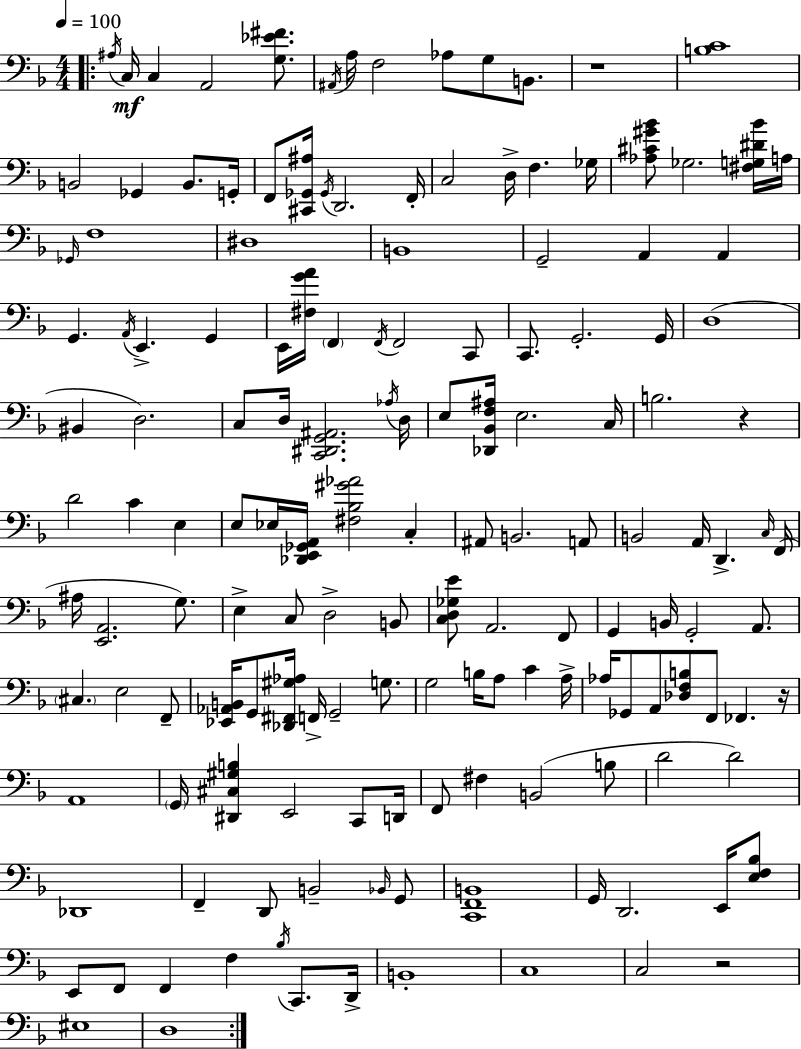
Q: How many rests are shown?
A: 4